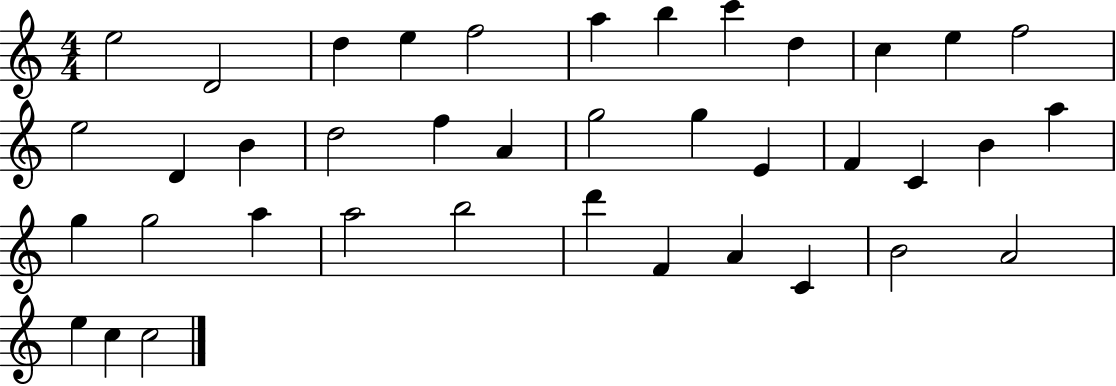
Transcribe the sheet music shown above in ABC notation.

X:1
T:
M:4/4
L:1/8
K:C
e4 D4 | d2 e2 f4 | a2 b2 c'2 d2 | c2 e2 f4 |
e4 D2 B2 | d4 f2 A2 | g4 g2 E2 | F2 C2 B2 a2 |
g2 g4 a2 | a4 b4 | d'2 F2 A2 C2 | B4 A4 |
e2 c2 c4 |]